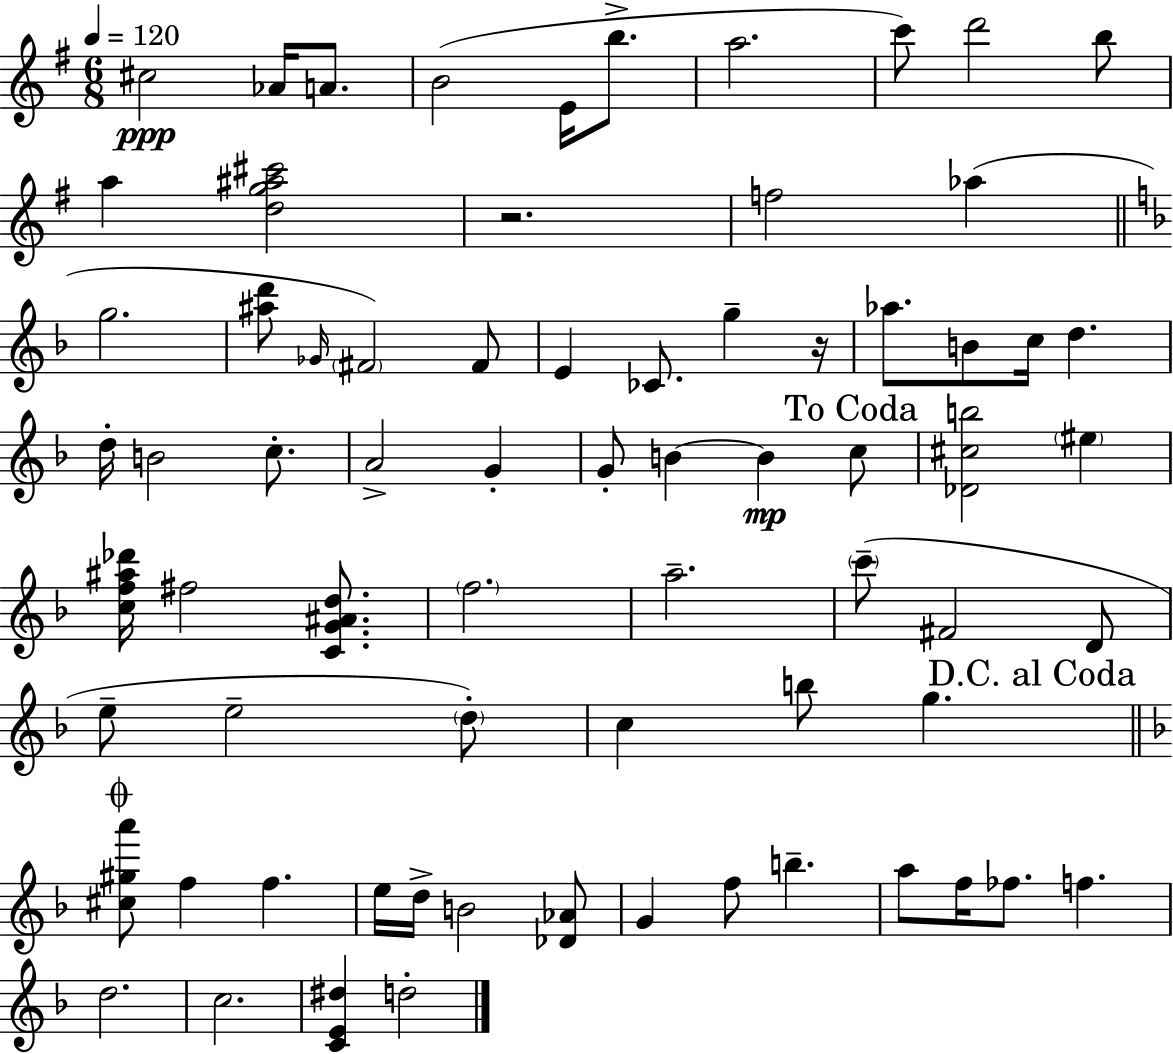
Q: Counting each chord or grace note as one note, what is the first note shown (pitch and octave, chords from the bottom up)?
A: C#5